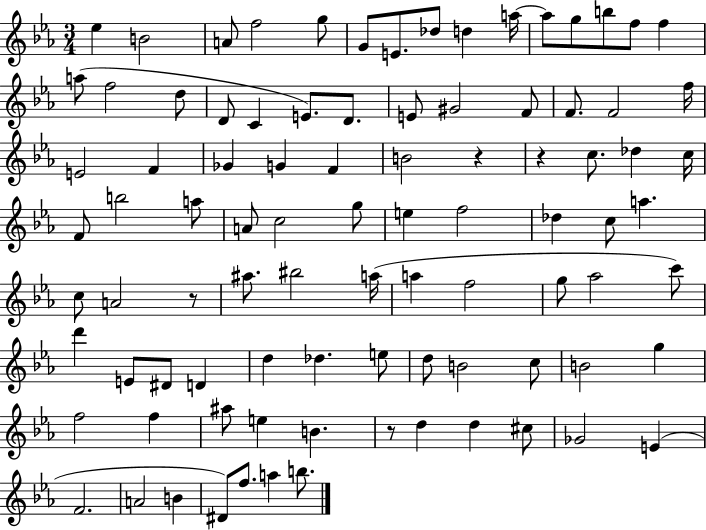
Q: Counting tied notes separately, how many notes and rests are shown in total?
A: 91